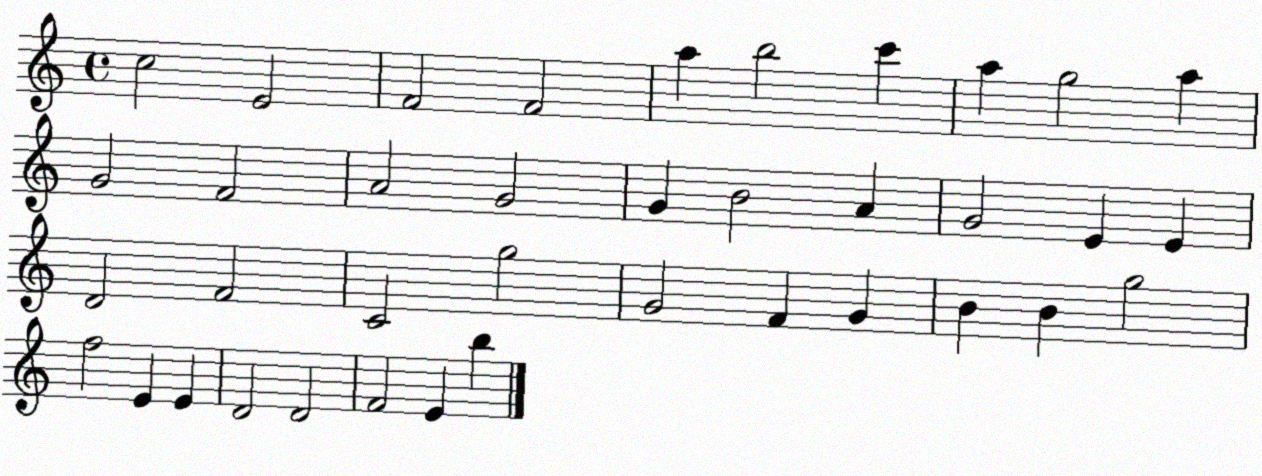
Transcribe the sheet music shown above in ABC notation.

X:1
T:
M:C
L:1/8
K:C
c4 E4 | F4 F4 | a2 b4 c'2 | a2 g4 a2 |
G4 F4 | A4 G4 | G2 B4 A2 | G4 E2 E2 |
D4 F4 | C4 g4 | G4 F2 G2 | B2 B2 g4 |
f4 E2 E2 | D4 D4 | F4 E2 b2 |]